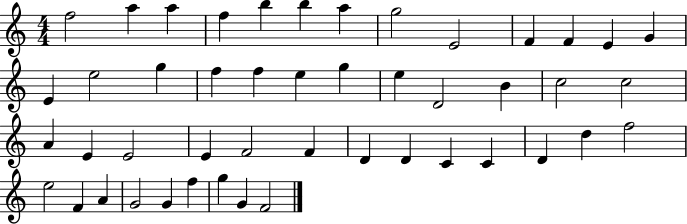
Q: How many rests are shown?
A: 0